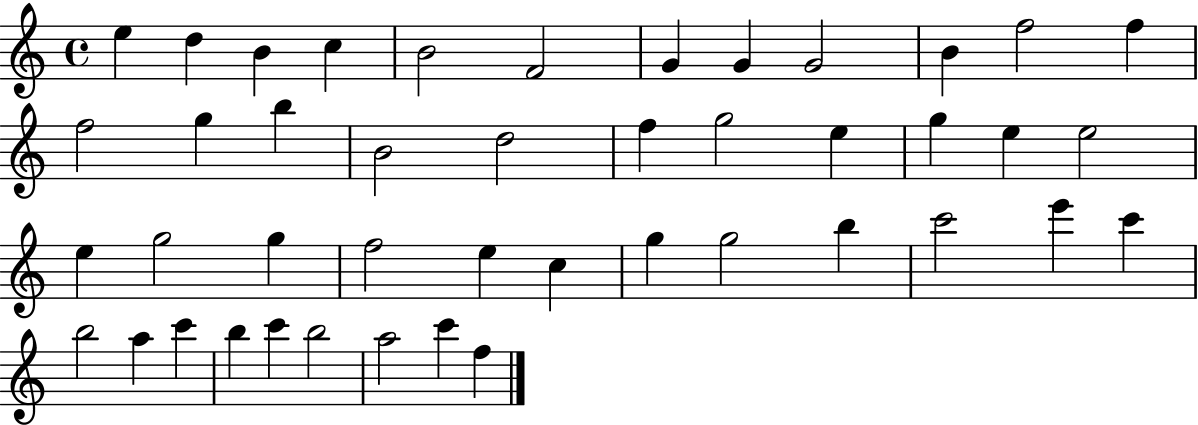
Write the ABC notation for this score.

X:1
T:
M:C
L:1/8
K:C
e2 d2 B2 c2 | B4 F4 | G2 G2 G4 | B2 f4 f2 |
f4 g2 b2 | B4 d4 | f2 g4 e2 | g2 e2 e4 |
e2 g4 g2 | f4 e2 c2 | g2 g4 b2 | c'4 e'2 c'2 |
b4 a2 c'2 | b2 c'2 b4 | a4 c'2 f2 |]